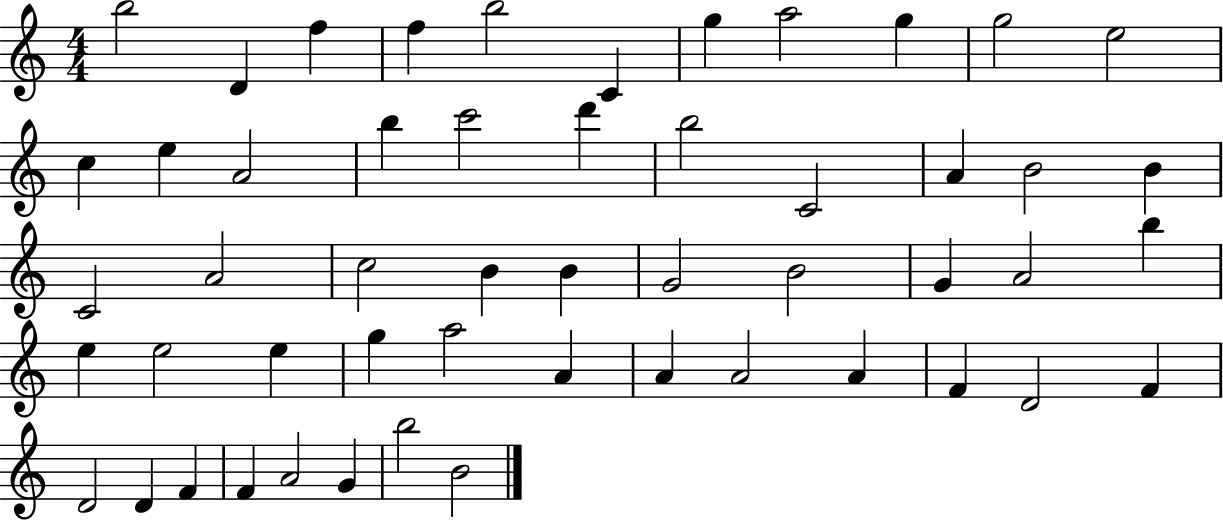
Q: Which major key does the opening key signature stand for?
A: C major